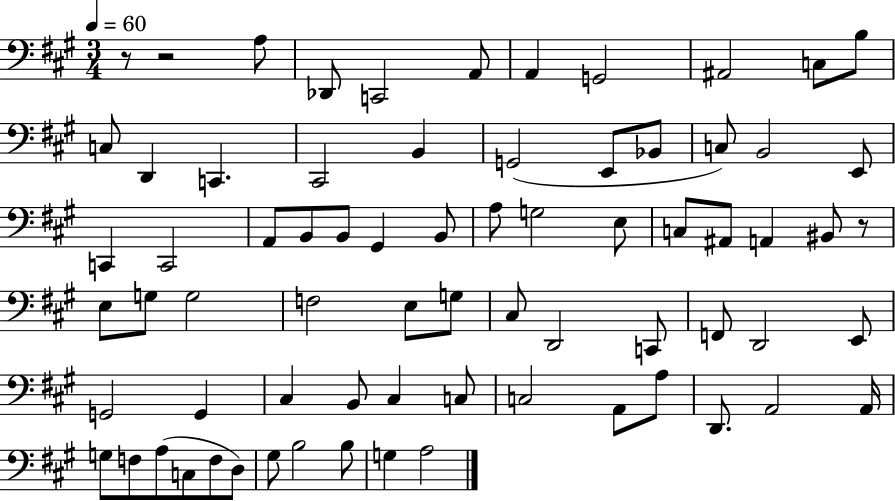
{
  \clef bass
  \numericTimeSignature
  \time 3/4
  \key a \major
  \tempo 4 = 60
  r8 r2 a8 | des,8 c,2 a,8 | a,4 g,2 | ais,2 c8 b8 | \break c8 d,4 c,4. | cis,2 b,4 | g,2( e,8 bes,8 | c8) b,2 e,8 | \break c,4 c,2 | a,8 b,8 b,8 gis,4 b,8 | a8 g2 e8 | c8 ais,8 a,4 bis,8 r8 | \break e8 g8 g2 | f2 e8 g8 | cis8 d,2 c,8 | f,8 d,2 e,8 | \break g,2 g,4 | cis4 b,8 cis4 c8 | c2 a,8 a8 | d,8. a,2 a,16 | \break g8 f8 a8( c8 f8 d8) | gis8 b2 b8 | g4 a2 | \bar "|."
}